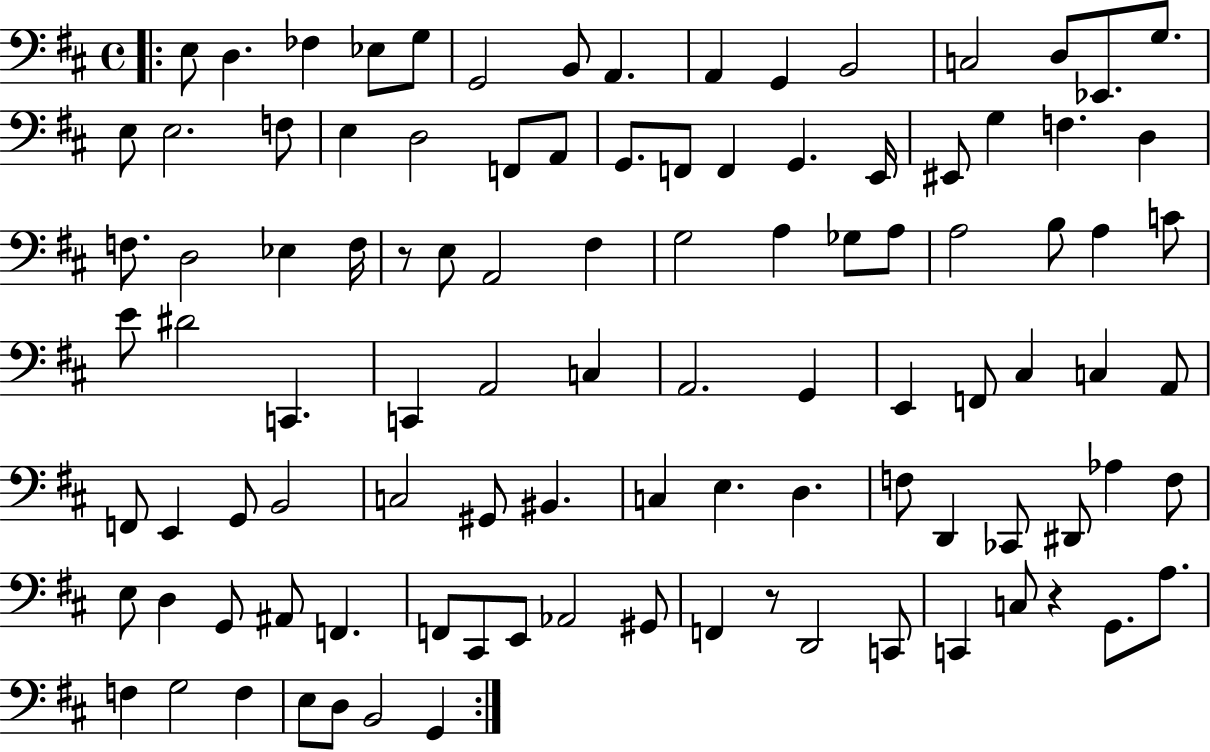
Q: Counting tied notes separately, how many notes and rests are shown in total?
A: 102